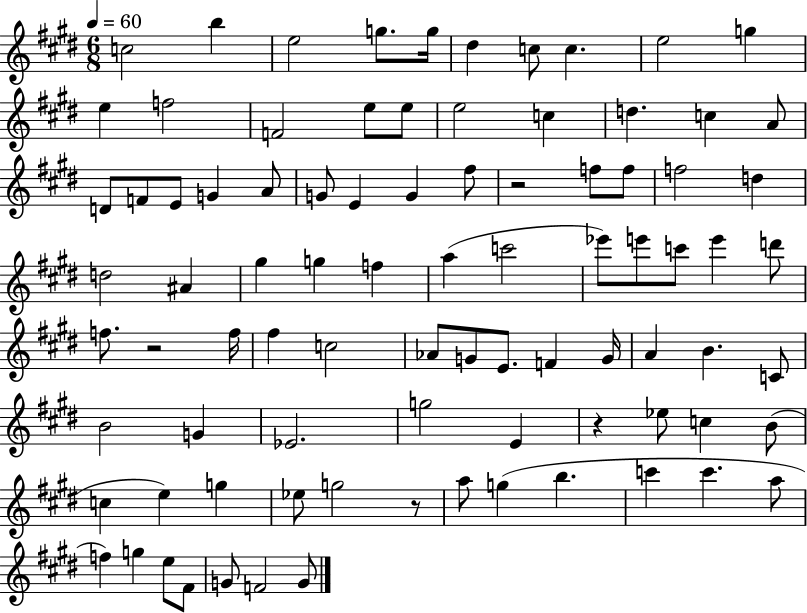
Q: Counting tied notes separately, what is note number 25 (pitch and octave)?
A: A4